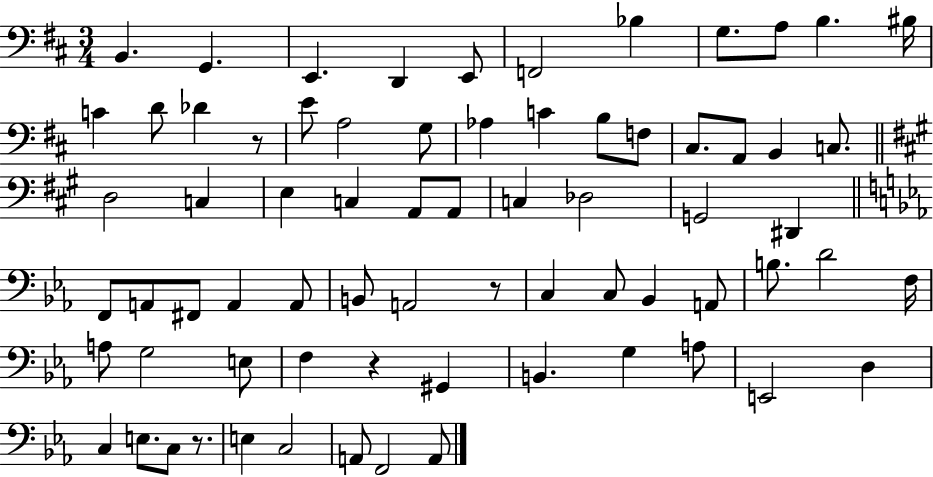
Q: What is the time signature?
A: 3/4